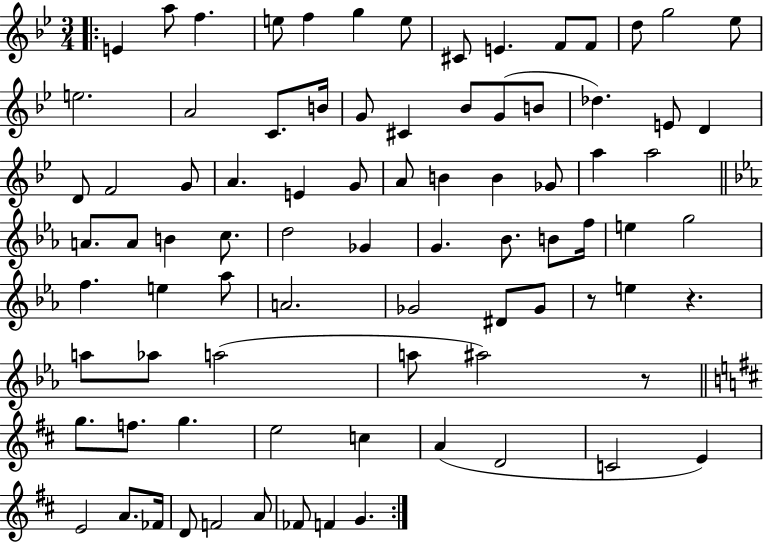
X:1
T:
M:3/4
L:1/8
K:Bb
|: =E2 a f3 | =e f2 g2 =e | ^C =E3 F F | d g4 e |
=e6 | A4 C3/2 =B/2 | G ^C2 B (G =B | _d3) =E =D2 |
D F4 G | A3 =E2 G | A =B2 =B2 _G | a2 a4 ||
K:Cm
=A3/2 =A =B2 c3/2 | d4 _G2 | G3 B3/2 =B f/2 | =e2 g4 |
f3 =e2 a | =A6 | _G4 ^D _G | z =e2 z3 |
=a _a (=a4 | =a ^a4) z ||
K:Bm
g3/2 =f3/2 g3 | e4 =c2 | (A2 D4 | =C4 E2) |
E4 A3/2 _F/2 | D =F4 A | _F =F2 G3 :|